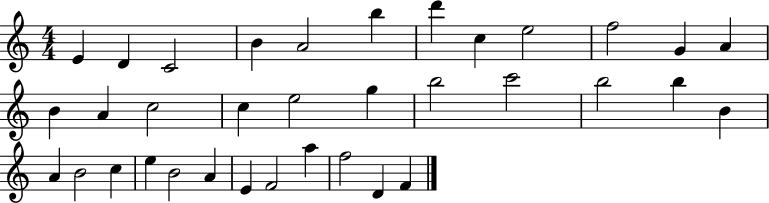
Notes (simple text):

E4/q D4/q C4/h B4/q A4/h B5/q D6/q C5/q E5/h F5/h G4/q A4/q B4/q A4/q C5/h C5/q E5/h G5/q B5/h C6/h B5/h B5/q B4/q A4/q B4/h C5/q E5/q B4/h A4/q E4/q F4/h A5/q F5/h D4/q F4/q